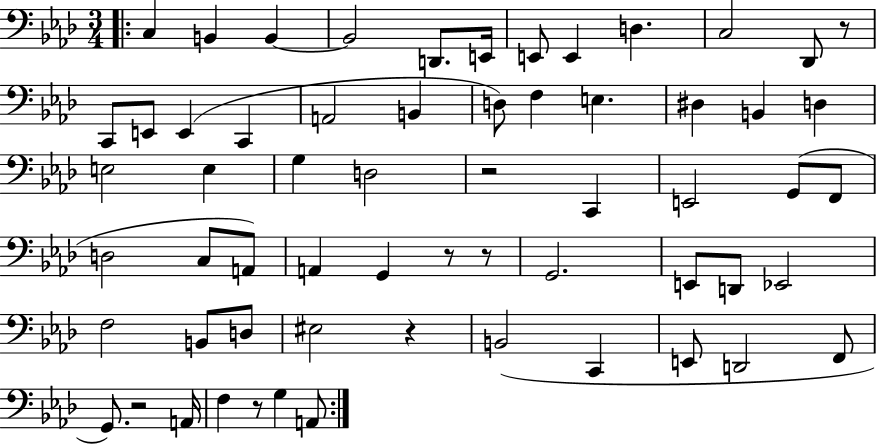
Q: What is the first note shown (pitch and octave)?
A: C3